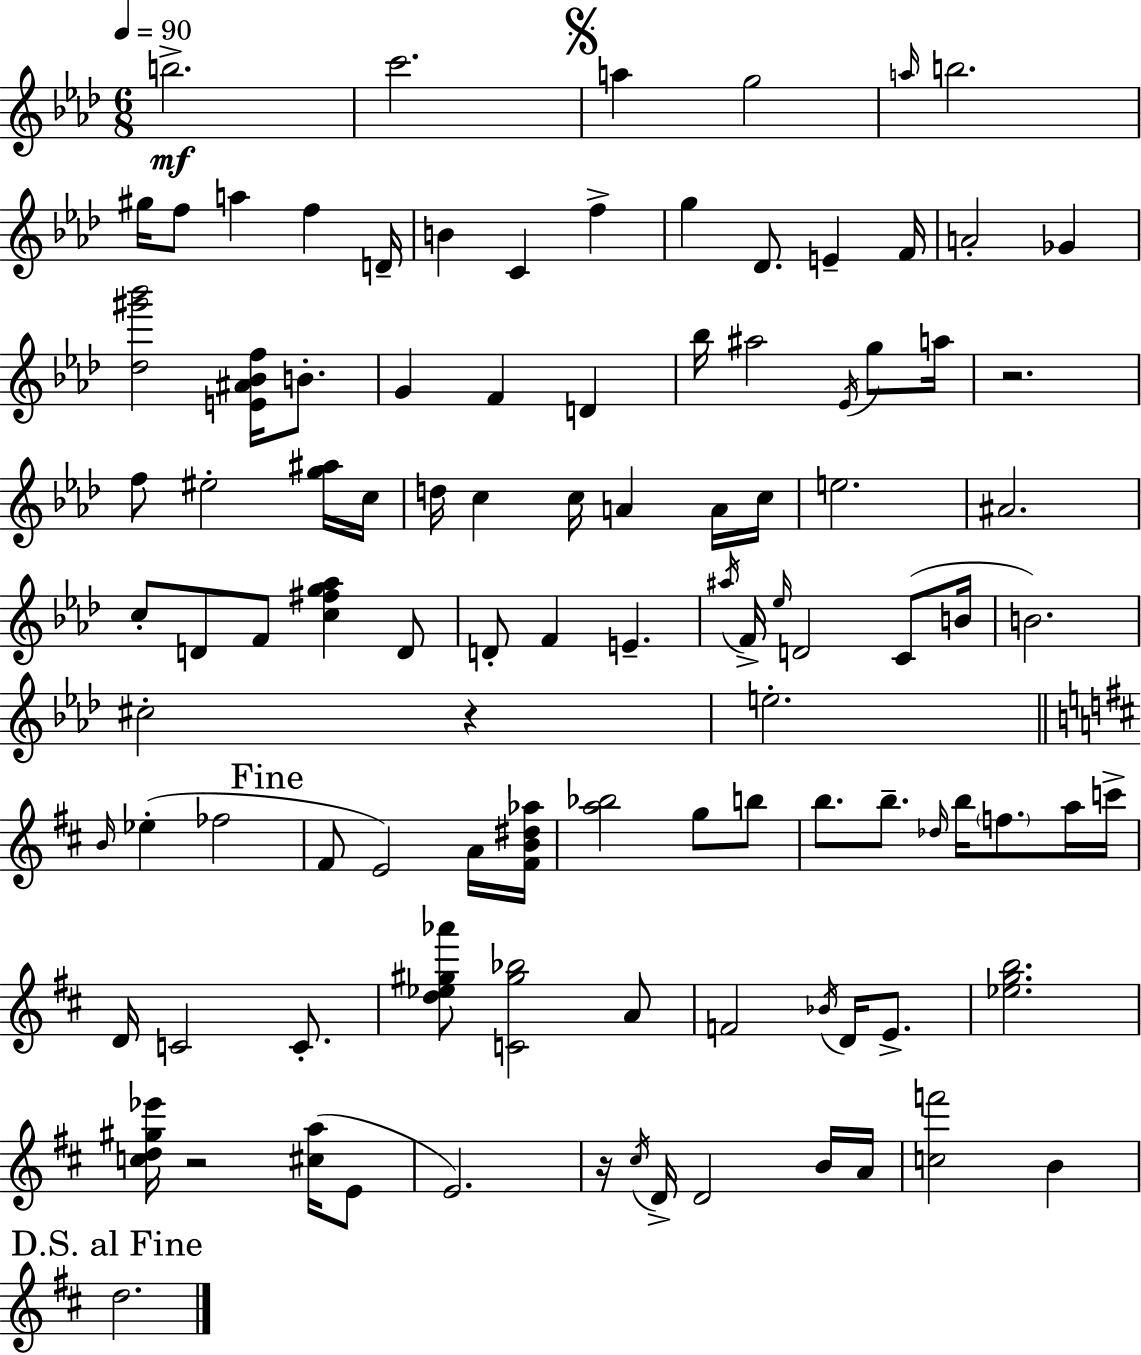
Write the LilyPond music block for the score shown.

{
  \clef treble
  \numericTimeSignature
  \time 6/8
  \key aes \major
  \tempo 4 = 90
  b''2.->\mf | c'''2. | \mark \markup { \musicglyph "scripts.segno" } a''4 g''2 | \grace { a''16 } b''2. | \break gis''16 f''8 a''4 f''4 d'16-- | b'4 c'4 f''4-> | g''4 des'8. e'4-- f'16 | a'2-. ges'4 | \break <des'' gis''' bes'''>2 <e' ais' bes' f''>16 b'8.-. | g'4 f'4 d'4 | bes''16 ais''2 \acciaccatura { ees'16 } g''8 a''16 | r2. | \break f''8 eis''2-. <g'' ais''>16 c''16 | d''16 c''4 c''16 a'4 a'16 c''16 | e''2. | ais'2. | \break c''8-. d'8 f'8 <c'' fis'' g'' aes''>4 d'8 | d'8-. f'4 e'4.-- | \acciaccatura { ais''16 } f'16-> \grace { ees''16 } d'2 c'8( b'16 | b'2.) | \break cis''2-. r4 | e''2.-. | \bar "||" \break \key d \major \grace { b'16 }( ees''4-. fes''2 | \once \override Score.RehearsalMark.break-visibility = #begin-of-line-invisible \once \override Score.RehearsalMark.self-alignment-X = #RIGHT \mark "Fine" fis'8 e'2) a'16 <fis' b' dis'' aes''>16 | <a'' bes''>2 g''8 b''8 | b''8. b''8.-- \grace { des''16 } b''16 \parenthesize f''8. a''16 c'''16-> | \break d'16 c'2 c'8.-. | <d'' ees'' gis'' aes'''>8 <c' gis'' bes''>2 a'8 | f'2 \acciaccatura { bes'16 } d'16 e'8.-> | <ees'' g'' b''>2. | \break <c'' d'' gis'' ees'''>16 r2 <cis'' a''>16( e'8 | e'2.) | r16 \acciaccatura { cis''16 } d'16-> d'2 b'16 a'16 | <c'' f'''>2 b'4 | \break d''2. | \once \override Score.RehearsalMark.break-visibility = #begin-of-line-invisible \once \override Score.RehearsalMark.self-alignment-X = #RIGHT \mark "D.S. al Fine" \bar "|."
}